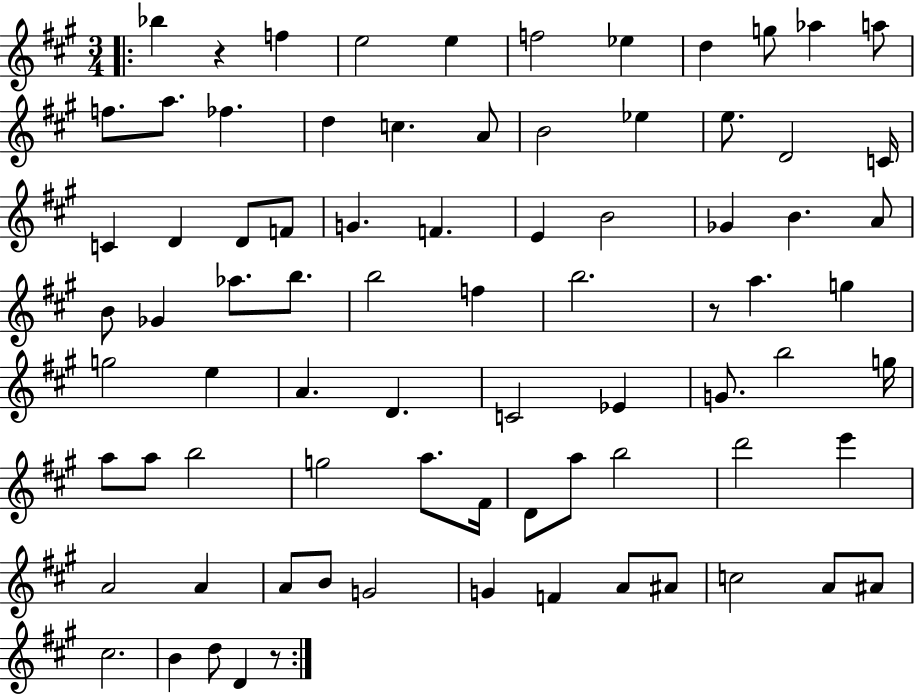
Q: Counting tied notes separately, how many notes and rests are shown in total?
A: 80